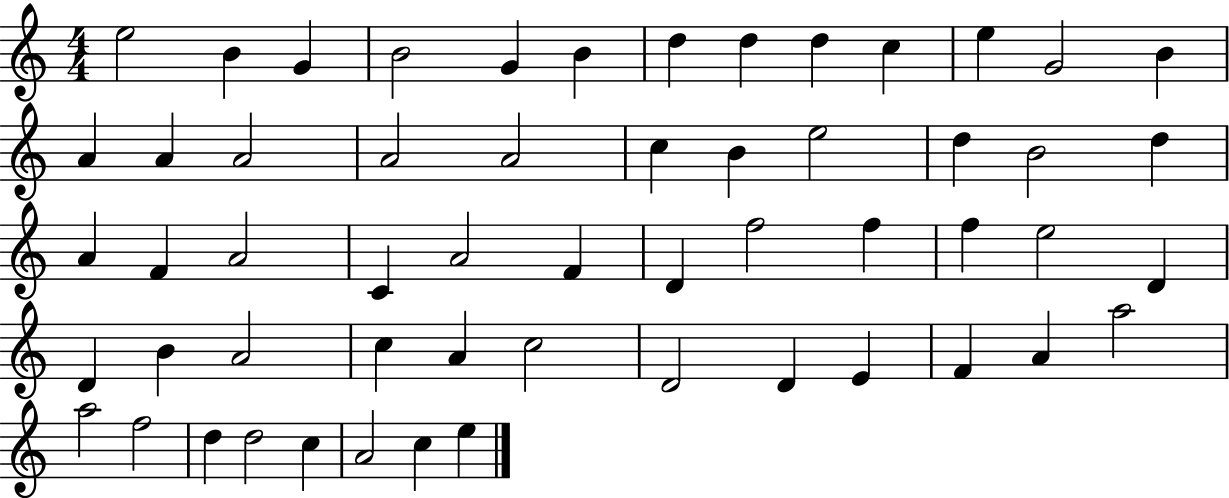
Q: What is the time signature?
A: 4/4